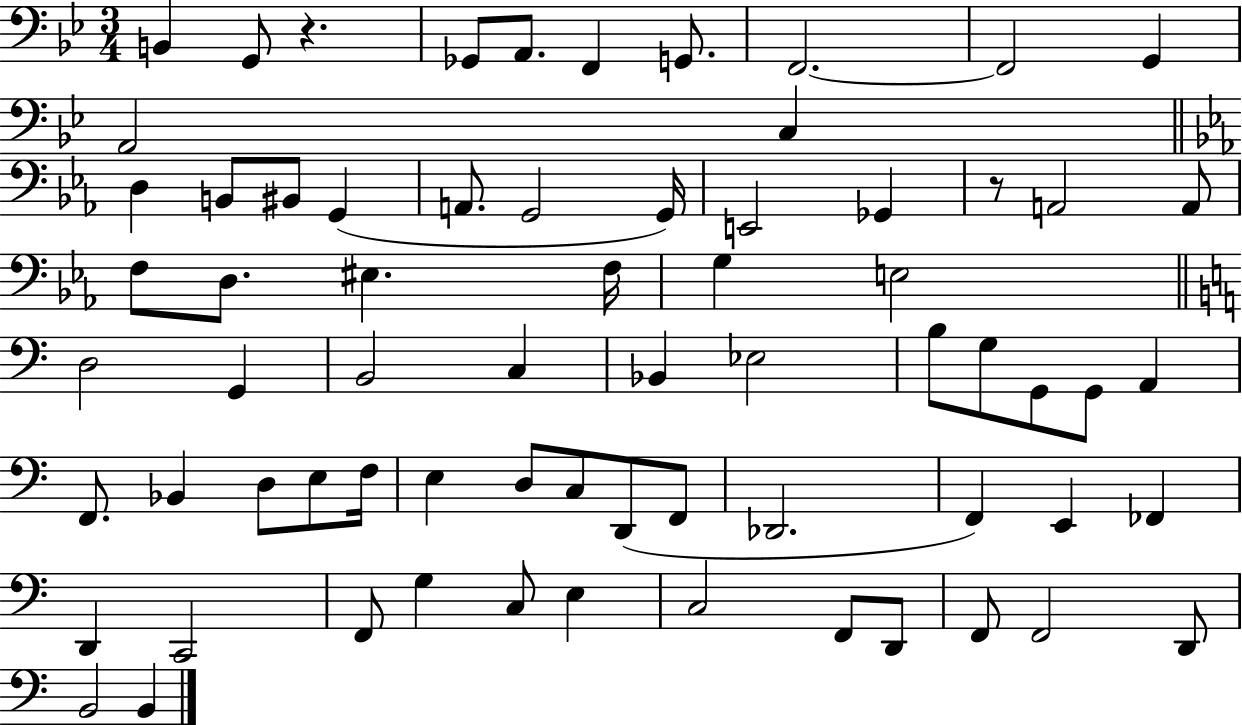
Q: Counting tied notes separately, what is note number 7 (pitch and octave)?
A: F2